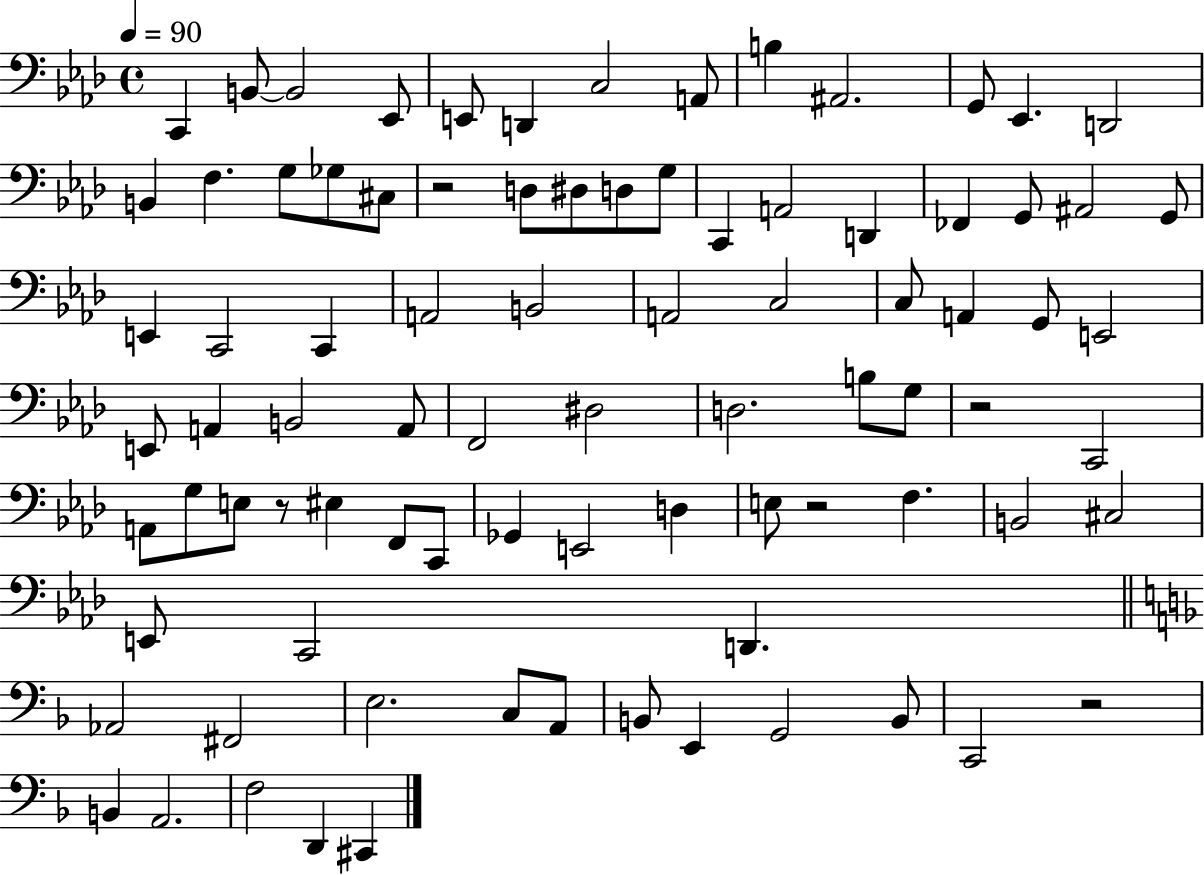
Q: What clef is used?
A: bass